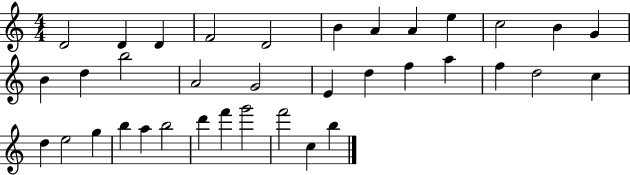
{
  \clef treble
  \numericTimeSignature
  \time 4/4
  \key c \major
  d'2 d'4 d'4 | f'2 d'2 | b'4 a'4 a'4 e''4 | c''2 b'4 g'4 | \break b'4 d''4 b''2 | a'2 g'2 | e'4 d''4 f''4 a''4 | f''4 d''2 c''4 | \break d''4 e''2 g''4 | b''4 a''4 b''2 | d'''4 f'''4 g'''2 | f'''2 c''4 b''4 | \break \bar "|."
}